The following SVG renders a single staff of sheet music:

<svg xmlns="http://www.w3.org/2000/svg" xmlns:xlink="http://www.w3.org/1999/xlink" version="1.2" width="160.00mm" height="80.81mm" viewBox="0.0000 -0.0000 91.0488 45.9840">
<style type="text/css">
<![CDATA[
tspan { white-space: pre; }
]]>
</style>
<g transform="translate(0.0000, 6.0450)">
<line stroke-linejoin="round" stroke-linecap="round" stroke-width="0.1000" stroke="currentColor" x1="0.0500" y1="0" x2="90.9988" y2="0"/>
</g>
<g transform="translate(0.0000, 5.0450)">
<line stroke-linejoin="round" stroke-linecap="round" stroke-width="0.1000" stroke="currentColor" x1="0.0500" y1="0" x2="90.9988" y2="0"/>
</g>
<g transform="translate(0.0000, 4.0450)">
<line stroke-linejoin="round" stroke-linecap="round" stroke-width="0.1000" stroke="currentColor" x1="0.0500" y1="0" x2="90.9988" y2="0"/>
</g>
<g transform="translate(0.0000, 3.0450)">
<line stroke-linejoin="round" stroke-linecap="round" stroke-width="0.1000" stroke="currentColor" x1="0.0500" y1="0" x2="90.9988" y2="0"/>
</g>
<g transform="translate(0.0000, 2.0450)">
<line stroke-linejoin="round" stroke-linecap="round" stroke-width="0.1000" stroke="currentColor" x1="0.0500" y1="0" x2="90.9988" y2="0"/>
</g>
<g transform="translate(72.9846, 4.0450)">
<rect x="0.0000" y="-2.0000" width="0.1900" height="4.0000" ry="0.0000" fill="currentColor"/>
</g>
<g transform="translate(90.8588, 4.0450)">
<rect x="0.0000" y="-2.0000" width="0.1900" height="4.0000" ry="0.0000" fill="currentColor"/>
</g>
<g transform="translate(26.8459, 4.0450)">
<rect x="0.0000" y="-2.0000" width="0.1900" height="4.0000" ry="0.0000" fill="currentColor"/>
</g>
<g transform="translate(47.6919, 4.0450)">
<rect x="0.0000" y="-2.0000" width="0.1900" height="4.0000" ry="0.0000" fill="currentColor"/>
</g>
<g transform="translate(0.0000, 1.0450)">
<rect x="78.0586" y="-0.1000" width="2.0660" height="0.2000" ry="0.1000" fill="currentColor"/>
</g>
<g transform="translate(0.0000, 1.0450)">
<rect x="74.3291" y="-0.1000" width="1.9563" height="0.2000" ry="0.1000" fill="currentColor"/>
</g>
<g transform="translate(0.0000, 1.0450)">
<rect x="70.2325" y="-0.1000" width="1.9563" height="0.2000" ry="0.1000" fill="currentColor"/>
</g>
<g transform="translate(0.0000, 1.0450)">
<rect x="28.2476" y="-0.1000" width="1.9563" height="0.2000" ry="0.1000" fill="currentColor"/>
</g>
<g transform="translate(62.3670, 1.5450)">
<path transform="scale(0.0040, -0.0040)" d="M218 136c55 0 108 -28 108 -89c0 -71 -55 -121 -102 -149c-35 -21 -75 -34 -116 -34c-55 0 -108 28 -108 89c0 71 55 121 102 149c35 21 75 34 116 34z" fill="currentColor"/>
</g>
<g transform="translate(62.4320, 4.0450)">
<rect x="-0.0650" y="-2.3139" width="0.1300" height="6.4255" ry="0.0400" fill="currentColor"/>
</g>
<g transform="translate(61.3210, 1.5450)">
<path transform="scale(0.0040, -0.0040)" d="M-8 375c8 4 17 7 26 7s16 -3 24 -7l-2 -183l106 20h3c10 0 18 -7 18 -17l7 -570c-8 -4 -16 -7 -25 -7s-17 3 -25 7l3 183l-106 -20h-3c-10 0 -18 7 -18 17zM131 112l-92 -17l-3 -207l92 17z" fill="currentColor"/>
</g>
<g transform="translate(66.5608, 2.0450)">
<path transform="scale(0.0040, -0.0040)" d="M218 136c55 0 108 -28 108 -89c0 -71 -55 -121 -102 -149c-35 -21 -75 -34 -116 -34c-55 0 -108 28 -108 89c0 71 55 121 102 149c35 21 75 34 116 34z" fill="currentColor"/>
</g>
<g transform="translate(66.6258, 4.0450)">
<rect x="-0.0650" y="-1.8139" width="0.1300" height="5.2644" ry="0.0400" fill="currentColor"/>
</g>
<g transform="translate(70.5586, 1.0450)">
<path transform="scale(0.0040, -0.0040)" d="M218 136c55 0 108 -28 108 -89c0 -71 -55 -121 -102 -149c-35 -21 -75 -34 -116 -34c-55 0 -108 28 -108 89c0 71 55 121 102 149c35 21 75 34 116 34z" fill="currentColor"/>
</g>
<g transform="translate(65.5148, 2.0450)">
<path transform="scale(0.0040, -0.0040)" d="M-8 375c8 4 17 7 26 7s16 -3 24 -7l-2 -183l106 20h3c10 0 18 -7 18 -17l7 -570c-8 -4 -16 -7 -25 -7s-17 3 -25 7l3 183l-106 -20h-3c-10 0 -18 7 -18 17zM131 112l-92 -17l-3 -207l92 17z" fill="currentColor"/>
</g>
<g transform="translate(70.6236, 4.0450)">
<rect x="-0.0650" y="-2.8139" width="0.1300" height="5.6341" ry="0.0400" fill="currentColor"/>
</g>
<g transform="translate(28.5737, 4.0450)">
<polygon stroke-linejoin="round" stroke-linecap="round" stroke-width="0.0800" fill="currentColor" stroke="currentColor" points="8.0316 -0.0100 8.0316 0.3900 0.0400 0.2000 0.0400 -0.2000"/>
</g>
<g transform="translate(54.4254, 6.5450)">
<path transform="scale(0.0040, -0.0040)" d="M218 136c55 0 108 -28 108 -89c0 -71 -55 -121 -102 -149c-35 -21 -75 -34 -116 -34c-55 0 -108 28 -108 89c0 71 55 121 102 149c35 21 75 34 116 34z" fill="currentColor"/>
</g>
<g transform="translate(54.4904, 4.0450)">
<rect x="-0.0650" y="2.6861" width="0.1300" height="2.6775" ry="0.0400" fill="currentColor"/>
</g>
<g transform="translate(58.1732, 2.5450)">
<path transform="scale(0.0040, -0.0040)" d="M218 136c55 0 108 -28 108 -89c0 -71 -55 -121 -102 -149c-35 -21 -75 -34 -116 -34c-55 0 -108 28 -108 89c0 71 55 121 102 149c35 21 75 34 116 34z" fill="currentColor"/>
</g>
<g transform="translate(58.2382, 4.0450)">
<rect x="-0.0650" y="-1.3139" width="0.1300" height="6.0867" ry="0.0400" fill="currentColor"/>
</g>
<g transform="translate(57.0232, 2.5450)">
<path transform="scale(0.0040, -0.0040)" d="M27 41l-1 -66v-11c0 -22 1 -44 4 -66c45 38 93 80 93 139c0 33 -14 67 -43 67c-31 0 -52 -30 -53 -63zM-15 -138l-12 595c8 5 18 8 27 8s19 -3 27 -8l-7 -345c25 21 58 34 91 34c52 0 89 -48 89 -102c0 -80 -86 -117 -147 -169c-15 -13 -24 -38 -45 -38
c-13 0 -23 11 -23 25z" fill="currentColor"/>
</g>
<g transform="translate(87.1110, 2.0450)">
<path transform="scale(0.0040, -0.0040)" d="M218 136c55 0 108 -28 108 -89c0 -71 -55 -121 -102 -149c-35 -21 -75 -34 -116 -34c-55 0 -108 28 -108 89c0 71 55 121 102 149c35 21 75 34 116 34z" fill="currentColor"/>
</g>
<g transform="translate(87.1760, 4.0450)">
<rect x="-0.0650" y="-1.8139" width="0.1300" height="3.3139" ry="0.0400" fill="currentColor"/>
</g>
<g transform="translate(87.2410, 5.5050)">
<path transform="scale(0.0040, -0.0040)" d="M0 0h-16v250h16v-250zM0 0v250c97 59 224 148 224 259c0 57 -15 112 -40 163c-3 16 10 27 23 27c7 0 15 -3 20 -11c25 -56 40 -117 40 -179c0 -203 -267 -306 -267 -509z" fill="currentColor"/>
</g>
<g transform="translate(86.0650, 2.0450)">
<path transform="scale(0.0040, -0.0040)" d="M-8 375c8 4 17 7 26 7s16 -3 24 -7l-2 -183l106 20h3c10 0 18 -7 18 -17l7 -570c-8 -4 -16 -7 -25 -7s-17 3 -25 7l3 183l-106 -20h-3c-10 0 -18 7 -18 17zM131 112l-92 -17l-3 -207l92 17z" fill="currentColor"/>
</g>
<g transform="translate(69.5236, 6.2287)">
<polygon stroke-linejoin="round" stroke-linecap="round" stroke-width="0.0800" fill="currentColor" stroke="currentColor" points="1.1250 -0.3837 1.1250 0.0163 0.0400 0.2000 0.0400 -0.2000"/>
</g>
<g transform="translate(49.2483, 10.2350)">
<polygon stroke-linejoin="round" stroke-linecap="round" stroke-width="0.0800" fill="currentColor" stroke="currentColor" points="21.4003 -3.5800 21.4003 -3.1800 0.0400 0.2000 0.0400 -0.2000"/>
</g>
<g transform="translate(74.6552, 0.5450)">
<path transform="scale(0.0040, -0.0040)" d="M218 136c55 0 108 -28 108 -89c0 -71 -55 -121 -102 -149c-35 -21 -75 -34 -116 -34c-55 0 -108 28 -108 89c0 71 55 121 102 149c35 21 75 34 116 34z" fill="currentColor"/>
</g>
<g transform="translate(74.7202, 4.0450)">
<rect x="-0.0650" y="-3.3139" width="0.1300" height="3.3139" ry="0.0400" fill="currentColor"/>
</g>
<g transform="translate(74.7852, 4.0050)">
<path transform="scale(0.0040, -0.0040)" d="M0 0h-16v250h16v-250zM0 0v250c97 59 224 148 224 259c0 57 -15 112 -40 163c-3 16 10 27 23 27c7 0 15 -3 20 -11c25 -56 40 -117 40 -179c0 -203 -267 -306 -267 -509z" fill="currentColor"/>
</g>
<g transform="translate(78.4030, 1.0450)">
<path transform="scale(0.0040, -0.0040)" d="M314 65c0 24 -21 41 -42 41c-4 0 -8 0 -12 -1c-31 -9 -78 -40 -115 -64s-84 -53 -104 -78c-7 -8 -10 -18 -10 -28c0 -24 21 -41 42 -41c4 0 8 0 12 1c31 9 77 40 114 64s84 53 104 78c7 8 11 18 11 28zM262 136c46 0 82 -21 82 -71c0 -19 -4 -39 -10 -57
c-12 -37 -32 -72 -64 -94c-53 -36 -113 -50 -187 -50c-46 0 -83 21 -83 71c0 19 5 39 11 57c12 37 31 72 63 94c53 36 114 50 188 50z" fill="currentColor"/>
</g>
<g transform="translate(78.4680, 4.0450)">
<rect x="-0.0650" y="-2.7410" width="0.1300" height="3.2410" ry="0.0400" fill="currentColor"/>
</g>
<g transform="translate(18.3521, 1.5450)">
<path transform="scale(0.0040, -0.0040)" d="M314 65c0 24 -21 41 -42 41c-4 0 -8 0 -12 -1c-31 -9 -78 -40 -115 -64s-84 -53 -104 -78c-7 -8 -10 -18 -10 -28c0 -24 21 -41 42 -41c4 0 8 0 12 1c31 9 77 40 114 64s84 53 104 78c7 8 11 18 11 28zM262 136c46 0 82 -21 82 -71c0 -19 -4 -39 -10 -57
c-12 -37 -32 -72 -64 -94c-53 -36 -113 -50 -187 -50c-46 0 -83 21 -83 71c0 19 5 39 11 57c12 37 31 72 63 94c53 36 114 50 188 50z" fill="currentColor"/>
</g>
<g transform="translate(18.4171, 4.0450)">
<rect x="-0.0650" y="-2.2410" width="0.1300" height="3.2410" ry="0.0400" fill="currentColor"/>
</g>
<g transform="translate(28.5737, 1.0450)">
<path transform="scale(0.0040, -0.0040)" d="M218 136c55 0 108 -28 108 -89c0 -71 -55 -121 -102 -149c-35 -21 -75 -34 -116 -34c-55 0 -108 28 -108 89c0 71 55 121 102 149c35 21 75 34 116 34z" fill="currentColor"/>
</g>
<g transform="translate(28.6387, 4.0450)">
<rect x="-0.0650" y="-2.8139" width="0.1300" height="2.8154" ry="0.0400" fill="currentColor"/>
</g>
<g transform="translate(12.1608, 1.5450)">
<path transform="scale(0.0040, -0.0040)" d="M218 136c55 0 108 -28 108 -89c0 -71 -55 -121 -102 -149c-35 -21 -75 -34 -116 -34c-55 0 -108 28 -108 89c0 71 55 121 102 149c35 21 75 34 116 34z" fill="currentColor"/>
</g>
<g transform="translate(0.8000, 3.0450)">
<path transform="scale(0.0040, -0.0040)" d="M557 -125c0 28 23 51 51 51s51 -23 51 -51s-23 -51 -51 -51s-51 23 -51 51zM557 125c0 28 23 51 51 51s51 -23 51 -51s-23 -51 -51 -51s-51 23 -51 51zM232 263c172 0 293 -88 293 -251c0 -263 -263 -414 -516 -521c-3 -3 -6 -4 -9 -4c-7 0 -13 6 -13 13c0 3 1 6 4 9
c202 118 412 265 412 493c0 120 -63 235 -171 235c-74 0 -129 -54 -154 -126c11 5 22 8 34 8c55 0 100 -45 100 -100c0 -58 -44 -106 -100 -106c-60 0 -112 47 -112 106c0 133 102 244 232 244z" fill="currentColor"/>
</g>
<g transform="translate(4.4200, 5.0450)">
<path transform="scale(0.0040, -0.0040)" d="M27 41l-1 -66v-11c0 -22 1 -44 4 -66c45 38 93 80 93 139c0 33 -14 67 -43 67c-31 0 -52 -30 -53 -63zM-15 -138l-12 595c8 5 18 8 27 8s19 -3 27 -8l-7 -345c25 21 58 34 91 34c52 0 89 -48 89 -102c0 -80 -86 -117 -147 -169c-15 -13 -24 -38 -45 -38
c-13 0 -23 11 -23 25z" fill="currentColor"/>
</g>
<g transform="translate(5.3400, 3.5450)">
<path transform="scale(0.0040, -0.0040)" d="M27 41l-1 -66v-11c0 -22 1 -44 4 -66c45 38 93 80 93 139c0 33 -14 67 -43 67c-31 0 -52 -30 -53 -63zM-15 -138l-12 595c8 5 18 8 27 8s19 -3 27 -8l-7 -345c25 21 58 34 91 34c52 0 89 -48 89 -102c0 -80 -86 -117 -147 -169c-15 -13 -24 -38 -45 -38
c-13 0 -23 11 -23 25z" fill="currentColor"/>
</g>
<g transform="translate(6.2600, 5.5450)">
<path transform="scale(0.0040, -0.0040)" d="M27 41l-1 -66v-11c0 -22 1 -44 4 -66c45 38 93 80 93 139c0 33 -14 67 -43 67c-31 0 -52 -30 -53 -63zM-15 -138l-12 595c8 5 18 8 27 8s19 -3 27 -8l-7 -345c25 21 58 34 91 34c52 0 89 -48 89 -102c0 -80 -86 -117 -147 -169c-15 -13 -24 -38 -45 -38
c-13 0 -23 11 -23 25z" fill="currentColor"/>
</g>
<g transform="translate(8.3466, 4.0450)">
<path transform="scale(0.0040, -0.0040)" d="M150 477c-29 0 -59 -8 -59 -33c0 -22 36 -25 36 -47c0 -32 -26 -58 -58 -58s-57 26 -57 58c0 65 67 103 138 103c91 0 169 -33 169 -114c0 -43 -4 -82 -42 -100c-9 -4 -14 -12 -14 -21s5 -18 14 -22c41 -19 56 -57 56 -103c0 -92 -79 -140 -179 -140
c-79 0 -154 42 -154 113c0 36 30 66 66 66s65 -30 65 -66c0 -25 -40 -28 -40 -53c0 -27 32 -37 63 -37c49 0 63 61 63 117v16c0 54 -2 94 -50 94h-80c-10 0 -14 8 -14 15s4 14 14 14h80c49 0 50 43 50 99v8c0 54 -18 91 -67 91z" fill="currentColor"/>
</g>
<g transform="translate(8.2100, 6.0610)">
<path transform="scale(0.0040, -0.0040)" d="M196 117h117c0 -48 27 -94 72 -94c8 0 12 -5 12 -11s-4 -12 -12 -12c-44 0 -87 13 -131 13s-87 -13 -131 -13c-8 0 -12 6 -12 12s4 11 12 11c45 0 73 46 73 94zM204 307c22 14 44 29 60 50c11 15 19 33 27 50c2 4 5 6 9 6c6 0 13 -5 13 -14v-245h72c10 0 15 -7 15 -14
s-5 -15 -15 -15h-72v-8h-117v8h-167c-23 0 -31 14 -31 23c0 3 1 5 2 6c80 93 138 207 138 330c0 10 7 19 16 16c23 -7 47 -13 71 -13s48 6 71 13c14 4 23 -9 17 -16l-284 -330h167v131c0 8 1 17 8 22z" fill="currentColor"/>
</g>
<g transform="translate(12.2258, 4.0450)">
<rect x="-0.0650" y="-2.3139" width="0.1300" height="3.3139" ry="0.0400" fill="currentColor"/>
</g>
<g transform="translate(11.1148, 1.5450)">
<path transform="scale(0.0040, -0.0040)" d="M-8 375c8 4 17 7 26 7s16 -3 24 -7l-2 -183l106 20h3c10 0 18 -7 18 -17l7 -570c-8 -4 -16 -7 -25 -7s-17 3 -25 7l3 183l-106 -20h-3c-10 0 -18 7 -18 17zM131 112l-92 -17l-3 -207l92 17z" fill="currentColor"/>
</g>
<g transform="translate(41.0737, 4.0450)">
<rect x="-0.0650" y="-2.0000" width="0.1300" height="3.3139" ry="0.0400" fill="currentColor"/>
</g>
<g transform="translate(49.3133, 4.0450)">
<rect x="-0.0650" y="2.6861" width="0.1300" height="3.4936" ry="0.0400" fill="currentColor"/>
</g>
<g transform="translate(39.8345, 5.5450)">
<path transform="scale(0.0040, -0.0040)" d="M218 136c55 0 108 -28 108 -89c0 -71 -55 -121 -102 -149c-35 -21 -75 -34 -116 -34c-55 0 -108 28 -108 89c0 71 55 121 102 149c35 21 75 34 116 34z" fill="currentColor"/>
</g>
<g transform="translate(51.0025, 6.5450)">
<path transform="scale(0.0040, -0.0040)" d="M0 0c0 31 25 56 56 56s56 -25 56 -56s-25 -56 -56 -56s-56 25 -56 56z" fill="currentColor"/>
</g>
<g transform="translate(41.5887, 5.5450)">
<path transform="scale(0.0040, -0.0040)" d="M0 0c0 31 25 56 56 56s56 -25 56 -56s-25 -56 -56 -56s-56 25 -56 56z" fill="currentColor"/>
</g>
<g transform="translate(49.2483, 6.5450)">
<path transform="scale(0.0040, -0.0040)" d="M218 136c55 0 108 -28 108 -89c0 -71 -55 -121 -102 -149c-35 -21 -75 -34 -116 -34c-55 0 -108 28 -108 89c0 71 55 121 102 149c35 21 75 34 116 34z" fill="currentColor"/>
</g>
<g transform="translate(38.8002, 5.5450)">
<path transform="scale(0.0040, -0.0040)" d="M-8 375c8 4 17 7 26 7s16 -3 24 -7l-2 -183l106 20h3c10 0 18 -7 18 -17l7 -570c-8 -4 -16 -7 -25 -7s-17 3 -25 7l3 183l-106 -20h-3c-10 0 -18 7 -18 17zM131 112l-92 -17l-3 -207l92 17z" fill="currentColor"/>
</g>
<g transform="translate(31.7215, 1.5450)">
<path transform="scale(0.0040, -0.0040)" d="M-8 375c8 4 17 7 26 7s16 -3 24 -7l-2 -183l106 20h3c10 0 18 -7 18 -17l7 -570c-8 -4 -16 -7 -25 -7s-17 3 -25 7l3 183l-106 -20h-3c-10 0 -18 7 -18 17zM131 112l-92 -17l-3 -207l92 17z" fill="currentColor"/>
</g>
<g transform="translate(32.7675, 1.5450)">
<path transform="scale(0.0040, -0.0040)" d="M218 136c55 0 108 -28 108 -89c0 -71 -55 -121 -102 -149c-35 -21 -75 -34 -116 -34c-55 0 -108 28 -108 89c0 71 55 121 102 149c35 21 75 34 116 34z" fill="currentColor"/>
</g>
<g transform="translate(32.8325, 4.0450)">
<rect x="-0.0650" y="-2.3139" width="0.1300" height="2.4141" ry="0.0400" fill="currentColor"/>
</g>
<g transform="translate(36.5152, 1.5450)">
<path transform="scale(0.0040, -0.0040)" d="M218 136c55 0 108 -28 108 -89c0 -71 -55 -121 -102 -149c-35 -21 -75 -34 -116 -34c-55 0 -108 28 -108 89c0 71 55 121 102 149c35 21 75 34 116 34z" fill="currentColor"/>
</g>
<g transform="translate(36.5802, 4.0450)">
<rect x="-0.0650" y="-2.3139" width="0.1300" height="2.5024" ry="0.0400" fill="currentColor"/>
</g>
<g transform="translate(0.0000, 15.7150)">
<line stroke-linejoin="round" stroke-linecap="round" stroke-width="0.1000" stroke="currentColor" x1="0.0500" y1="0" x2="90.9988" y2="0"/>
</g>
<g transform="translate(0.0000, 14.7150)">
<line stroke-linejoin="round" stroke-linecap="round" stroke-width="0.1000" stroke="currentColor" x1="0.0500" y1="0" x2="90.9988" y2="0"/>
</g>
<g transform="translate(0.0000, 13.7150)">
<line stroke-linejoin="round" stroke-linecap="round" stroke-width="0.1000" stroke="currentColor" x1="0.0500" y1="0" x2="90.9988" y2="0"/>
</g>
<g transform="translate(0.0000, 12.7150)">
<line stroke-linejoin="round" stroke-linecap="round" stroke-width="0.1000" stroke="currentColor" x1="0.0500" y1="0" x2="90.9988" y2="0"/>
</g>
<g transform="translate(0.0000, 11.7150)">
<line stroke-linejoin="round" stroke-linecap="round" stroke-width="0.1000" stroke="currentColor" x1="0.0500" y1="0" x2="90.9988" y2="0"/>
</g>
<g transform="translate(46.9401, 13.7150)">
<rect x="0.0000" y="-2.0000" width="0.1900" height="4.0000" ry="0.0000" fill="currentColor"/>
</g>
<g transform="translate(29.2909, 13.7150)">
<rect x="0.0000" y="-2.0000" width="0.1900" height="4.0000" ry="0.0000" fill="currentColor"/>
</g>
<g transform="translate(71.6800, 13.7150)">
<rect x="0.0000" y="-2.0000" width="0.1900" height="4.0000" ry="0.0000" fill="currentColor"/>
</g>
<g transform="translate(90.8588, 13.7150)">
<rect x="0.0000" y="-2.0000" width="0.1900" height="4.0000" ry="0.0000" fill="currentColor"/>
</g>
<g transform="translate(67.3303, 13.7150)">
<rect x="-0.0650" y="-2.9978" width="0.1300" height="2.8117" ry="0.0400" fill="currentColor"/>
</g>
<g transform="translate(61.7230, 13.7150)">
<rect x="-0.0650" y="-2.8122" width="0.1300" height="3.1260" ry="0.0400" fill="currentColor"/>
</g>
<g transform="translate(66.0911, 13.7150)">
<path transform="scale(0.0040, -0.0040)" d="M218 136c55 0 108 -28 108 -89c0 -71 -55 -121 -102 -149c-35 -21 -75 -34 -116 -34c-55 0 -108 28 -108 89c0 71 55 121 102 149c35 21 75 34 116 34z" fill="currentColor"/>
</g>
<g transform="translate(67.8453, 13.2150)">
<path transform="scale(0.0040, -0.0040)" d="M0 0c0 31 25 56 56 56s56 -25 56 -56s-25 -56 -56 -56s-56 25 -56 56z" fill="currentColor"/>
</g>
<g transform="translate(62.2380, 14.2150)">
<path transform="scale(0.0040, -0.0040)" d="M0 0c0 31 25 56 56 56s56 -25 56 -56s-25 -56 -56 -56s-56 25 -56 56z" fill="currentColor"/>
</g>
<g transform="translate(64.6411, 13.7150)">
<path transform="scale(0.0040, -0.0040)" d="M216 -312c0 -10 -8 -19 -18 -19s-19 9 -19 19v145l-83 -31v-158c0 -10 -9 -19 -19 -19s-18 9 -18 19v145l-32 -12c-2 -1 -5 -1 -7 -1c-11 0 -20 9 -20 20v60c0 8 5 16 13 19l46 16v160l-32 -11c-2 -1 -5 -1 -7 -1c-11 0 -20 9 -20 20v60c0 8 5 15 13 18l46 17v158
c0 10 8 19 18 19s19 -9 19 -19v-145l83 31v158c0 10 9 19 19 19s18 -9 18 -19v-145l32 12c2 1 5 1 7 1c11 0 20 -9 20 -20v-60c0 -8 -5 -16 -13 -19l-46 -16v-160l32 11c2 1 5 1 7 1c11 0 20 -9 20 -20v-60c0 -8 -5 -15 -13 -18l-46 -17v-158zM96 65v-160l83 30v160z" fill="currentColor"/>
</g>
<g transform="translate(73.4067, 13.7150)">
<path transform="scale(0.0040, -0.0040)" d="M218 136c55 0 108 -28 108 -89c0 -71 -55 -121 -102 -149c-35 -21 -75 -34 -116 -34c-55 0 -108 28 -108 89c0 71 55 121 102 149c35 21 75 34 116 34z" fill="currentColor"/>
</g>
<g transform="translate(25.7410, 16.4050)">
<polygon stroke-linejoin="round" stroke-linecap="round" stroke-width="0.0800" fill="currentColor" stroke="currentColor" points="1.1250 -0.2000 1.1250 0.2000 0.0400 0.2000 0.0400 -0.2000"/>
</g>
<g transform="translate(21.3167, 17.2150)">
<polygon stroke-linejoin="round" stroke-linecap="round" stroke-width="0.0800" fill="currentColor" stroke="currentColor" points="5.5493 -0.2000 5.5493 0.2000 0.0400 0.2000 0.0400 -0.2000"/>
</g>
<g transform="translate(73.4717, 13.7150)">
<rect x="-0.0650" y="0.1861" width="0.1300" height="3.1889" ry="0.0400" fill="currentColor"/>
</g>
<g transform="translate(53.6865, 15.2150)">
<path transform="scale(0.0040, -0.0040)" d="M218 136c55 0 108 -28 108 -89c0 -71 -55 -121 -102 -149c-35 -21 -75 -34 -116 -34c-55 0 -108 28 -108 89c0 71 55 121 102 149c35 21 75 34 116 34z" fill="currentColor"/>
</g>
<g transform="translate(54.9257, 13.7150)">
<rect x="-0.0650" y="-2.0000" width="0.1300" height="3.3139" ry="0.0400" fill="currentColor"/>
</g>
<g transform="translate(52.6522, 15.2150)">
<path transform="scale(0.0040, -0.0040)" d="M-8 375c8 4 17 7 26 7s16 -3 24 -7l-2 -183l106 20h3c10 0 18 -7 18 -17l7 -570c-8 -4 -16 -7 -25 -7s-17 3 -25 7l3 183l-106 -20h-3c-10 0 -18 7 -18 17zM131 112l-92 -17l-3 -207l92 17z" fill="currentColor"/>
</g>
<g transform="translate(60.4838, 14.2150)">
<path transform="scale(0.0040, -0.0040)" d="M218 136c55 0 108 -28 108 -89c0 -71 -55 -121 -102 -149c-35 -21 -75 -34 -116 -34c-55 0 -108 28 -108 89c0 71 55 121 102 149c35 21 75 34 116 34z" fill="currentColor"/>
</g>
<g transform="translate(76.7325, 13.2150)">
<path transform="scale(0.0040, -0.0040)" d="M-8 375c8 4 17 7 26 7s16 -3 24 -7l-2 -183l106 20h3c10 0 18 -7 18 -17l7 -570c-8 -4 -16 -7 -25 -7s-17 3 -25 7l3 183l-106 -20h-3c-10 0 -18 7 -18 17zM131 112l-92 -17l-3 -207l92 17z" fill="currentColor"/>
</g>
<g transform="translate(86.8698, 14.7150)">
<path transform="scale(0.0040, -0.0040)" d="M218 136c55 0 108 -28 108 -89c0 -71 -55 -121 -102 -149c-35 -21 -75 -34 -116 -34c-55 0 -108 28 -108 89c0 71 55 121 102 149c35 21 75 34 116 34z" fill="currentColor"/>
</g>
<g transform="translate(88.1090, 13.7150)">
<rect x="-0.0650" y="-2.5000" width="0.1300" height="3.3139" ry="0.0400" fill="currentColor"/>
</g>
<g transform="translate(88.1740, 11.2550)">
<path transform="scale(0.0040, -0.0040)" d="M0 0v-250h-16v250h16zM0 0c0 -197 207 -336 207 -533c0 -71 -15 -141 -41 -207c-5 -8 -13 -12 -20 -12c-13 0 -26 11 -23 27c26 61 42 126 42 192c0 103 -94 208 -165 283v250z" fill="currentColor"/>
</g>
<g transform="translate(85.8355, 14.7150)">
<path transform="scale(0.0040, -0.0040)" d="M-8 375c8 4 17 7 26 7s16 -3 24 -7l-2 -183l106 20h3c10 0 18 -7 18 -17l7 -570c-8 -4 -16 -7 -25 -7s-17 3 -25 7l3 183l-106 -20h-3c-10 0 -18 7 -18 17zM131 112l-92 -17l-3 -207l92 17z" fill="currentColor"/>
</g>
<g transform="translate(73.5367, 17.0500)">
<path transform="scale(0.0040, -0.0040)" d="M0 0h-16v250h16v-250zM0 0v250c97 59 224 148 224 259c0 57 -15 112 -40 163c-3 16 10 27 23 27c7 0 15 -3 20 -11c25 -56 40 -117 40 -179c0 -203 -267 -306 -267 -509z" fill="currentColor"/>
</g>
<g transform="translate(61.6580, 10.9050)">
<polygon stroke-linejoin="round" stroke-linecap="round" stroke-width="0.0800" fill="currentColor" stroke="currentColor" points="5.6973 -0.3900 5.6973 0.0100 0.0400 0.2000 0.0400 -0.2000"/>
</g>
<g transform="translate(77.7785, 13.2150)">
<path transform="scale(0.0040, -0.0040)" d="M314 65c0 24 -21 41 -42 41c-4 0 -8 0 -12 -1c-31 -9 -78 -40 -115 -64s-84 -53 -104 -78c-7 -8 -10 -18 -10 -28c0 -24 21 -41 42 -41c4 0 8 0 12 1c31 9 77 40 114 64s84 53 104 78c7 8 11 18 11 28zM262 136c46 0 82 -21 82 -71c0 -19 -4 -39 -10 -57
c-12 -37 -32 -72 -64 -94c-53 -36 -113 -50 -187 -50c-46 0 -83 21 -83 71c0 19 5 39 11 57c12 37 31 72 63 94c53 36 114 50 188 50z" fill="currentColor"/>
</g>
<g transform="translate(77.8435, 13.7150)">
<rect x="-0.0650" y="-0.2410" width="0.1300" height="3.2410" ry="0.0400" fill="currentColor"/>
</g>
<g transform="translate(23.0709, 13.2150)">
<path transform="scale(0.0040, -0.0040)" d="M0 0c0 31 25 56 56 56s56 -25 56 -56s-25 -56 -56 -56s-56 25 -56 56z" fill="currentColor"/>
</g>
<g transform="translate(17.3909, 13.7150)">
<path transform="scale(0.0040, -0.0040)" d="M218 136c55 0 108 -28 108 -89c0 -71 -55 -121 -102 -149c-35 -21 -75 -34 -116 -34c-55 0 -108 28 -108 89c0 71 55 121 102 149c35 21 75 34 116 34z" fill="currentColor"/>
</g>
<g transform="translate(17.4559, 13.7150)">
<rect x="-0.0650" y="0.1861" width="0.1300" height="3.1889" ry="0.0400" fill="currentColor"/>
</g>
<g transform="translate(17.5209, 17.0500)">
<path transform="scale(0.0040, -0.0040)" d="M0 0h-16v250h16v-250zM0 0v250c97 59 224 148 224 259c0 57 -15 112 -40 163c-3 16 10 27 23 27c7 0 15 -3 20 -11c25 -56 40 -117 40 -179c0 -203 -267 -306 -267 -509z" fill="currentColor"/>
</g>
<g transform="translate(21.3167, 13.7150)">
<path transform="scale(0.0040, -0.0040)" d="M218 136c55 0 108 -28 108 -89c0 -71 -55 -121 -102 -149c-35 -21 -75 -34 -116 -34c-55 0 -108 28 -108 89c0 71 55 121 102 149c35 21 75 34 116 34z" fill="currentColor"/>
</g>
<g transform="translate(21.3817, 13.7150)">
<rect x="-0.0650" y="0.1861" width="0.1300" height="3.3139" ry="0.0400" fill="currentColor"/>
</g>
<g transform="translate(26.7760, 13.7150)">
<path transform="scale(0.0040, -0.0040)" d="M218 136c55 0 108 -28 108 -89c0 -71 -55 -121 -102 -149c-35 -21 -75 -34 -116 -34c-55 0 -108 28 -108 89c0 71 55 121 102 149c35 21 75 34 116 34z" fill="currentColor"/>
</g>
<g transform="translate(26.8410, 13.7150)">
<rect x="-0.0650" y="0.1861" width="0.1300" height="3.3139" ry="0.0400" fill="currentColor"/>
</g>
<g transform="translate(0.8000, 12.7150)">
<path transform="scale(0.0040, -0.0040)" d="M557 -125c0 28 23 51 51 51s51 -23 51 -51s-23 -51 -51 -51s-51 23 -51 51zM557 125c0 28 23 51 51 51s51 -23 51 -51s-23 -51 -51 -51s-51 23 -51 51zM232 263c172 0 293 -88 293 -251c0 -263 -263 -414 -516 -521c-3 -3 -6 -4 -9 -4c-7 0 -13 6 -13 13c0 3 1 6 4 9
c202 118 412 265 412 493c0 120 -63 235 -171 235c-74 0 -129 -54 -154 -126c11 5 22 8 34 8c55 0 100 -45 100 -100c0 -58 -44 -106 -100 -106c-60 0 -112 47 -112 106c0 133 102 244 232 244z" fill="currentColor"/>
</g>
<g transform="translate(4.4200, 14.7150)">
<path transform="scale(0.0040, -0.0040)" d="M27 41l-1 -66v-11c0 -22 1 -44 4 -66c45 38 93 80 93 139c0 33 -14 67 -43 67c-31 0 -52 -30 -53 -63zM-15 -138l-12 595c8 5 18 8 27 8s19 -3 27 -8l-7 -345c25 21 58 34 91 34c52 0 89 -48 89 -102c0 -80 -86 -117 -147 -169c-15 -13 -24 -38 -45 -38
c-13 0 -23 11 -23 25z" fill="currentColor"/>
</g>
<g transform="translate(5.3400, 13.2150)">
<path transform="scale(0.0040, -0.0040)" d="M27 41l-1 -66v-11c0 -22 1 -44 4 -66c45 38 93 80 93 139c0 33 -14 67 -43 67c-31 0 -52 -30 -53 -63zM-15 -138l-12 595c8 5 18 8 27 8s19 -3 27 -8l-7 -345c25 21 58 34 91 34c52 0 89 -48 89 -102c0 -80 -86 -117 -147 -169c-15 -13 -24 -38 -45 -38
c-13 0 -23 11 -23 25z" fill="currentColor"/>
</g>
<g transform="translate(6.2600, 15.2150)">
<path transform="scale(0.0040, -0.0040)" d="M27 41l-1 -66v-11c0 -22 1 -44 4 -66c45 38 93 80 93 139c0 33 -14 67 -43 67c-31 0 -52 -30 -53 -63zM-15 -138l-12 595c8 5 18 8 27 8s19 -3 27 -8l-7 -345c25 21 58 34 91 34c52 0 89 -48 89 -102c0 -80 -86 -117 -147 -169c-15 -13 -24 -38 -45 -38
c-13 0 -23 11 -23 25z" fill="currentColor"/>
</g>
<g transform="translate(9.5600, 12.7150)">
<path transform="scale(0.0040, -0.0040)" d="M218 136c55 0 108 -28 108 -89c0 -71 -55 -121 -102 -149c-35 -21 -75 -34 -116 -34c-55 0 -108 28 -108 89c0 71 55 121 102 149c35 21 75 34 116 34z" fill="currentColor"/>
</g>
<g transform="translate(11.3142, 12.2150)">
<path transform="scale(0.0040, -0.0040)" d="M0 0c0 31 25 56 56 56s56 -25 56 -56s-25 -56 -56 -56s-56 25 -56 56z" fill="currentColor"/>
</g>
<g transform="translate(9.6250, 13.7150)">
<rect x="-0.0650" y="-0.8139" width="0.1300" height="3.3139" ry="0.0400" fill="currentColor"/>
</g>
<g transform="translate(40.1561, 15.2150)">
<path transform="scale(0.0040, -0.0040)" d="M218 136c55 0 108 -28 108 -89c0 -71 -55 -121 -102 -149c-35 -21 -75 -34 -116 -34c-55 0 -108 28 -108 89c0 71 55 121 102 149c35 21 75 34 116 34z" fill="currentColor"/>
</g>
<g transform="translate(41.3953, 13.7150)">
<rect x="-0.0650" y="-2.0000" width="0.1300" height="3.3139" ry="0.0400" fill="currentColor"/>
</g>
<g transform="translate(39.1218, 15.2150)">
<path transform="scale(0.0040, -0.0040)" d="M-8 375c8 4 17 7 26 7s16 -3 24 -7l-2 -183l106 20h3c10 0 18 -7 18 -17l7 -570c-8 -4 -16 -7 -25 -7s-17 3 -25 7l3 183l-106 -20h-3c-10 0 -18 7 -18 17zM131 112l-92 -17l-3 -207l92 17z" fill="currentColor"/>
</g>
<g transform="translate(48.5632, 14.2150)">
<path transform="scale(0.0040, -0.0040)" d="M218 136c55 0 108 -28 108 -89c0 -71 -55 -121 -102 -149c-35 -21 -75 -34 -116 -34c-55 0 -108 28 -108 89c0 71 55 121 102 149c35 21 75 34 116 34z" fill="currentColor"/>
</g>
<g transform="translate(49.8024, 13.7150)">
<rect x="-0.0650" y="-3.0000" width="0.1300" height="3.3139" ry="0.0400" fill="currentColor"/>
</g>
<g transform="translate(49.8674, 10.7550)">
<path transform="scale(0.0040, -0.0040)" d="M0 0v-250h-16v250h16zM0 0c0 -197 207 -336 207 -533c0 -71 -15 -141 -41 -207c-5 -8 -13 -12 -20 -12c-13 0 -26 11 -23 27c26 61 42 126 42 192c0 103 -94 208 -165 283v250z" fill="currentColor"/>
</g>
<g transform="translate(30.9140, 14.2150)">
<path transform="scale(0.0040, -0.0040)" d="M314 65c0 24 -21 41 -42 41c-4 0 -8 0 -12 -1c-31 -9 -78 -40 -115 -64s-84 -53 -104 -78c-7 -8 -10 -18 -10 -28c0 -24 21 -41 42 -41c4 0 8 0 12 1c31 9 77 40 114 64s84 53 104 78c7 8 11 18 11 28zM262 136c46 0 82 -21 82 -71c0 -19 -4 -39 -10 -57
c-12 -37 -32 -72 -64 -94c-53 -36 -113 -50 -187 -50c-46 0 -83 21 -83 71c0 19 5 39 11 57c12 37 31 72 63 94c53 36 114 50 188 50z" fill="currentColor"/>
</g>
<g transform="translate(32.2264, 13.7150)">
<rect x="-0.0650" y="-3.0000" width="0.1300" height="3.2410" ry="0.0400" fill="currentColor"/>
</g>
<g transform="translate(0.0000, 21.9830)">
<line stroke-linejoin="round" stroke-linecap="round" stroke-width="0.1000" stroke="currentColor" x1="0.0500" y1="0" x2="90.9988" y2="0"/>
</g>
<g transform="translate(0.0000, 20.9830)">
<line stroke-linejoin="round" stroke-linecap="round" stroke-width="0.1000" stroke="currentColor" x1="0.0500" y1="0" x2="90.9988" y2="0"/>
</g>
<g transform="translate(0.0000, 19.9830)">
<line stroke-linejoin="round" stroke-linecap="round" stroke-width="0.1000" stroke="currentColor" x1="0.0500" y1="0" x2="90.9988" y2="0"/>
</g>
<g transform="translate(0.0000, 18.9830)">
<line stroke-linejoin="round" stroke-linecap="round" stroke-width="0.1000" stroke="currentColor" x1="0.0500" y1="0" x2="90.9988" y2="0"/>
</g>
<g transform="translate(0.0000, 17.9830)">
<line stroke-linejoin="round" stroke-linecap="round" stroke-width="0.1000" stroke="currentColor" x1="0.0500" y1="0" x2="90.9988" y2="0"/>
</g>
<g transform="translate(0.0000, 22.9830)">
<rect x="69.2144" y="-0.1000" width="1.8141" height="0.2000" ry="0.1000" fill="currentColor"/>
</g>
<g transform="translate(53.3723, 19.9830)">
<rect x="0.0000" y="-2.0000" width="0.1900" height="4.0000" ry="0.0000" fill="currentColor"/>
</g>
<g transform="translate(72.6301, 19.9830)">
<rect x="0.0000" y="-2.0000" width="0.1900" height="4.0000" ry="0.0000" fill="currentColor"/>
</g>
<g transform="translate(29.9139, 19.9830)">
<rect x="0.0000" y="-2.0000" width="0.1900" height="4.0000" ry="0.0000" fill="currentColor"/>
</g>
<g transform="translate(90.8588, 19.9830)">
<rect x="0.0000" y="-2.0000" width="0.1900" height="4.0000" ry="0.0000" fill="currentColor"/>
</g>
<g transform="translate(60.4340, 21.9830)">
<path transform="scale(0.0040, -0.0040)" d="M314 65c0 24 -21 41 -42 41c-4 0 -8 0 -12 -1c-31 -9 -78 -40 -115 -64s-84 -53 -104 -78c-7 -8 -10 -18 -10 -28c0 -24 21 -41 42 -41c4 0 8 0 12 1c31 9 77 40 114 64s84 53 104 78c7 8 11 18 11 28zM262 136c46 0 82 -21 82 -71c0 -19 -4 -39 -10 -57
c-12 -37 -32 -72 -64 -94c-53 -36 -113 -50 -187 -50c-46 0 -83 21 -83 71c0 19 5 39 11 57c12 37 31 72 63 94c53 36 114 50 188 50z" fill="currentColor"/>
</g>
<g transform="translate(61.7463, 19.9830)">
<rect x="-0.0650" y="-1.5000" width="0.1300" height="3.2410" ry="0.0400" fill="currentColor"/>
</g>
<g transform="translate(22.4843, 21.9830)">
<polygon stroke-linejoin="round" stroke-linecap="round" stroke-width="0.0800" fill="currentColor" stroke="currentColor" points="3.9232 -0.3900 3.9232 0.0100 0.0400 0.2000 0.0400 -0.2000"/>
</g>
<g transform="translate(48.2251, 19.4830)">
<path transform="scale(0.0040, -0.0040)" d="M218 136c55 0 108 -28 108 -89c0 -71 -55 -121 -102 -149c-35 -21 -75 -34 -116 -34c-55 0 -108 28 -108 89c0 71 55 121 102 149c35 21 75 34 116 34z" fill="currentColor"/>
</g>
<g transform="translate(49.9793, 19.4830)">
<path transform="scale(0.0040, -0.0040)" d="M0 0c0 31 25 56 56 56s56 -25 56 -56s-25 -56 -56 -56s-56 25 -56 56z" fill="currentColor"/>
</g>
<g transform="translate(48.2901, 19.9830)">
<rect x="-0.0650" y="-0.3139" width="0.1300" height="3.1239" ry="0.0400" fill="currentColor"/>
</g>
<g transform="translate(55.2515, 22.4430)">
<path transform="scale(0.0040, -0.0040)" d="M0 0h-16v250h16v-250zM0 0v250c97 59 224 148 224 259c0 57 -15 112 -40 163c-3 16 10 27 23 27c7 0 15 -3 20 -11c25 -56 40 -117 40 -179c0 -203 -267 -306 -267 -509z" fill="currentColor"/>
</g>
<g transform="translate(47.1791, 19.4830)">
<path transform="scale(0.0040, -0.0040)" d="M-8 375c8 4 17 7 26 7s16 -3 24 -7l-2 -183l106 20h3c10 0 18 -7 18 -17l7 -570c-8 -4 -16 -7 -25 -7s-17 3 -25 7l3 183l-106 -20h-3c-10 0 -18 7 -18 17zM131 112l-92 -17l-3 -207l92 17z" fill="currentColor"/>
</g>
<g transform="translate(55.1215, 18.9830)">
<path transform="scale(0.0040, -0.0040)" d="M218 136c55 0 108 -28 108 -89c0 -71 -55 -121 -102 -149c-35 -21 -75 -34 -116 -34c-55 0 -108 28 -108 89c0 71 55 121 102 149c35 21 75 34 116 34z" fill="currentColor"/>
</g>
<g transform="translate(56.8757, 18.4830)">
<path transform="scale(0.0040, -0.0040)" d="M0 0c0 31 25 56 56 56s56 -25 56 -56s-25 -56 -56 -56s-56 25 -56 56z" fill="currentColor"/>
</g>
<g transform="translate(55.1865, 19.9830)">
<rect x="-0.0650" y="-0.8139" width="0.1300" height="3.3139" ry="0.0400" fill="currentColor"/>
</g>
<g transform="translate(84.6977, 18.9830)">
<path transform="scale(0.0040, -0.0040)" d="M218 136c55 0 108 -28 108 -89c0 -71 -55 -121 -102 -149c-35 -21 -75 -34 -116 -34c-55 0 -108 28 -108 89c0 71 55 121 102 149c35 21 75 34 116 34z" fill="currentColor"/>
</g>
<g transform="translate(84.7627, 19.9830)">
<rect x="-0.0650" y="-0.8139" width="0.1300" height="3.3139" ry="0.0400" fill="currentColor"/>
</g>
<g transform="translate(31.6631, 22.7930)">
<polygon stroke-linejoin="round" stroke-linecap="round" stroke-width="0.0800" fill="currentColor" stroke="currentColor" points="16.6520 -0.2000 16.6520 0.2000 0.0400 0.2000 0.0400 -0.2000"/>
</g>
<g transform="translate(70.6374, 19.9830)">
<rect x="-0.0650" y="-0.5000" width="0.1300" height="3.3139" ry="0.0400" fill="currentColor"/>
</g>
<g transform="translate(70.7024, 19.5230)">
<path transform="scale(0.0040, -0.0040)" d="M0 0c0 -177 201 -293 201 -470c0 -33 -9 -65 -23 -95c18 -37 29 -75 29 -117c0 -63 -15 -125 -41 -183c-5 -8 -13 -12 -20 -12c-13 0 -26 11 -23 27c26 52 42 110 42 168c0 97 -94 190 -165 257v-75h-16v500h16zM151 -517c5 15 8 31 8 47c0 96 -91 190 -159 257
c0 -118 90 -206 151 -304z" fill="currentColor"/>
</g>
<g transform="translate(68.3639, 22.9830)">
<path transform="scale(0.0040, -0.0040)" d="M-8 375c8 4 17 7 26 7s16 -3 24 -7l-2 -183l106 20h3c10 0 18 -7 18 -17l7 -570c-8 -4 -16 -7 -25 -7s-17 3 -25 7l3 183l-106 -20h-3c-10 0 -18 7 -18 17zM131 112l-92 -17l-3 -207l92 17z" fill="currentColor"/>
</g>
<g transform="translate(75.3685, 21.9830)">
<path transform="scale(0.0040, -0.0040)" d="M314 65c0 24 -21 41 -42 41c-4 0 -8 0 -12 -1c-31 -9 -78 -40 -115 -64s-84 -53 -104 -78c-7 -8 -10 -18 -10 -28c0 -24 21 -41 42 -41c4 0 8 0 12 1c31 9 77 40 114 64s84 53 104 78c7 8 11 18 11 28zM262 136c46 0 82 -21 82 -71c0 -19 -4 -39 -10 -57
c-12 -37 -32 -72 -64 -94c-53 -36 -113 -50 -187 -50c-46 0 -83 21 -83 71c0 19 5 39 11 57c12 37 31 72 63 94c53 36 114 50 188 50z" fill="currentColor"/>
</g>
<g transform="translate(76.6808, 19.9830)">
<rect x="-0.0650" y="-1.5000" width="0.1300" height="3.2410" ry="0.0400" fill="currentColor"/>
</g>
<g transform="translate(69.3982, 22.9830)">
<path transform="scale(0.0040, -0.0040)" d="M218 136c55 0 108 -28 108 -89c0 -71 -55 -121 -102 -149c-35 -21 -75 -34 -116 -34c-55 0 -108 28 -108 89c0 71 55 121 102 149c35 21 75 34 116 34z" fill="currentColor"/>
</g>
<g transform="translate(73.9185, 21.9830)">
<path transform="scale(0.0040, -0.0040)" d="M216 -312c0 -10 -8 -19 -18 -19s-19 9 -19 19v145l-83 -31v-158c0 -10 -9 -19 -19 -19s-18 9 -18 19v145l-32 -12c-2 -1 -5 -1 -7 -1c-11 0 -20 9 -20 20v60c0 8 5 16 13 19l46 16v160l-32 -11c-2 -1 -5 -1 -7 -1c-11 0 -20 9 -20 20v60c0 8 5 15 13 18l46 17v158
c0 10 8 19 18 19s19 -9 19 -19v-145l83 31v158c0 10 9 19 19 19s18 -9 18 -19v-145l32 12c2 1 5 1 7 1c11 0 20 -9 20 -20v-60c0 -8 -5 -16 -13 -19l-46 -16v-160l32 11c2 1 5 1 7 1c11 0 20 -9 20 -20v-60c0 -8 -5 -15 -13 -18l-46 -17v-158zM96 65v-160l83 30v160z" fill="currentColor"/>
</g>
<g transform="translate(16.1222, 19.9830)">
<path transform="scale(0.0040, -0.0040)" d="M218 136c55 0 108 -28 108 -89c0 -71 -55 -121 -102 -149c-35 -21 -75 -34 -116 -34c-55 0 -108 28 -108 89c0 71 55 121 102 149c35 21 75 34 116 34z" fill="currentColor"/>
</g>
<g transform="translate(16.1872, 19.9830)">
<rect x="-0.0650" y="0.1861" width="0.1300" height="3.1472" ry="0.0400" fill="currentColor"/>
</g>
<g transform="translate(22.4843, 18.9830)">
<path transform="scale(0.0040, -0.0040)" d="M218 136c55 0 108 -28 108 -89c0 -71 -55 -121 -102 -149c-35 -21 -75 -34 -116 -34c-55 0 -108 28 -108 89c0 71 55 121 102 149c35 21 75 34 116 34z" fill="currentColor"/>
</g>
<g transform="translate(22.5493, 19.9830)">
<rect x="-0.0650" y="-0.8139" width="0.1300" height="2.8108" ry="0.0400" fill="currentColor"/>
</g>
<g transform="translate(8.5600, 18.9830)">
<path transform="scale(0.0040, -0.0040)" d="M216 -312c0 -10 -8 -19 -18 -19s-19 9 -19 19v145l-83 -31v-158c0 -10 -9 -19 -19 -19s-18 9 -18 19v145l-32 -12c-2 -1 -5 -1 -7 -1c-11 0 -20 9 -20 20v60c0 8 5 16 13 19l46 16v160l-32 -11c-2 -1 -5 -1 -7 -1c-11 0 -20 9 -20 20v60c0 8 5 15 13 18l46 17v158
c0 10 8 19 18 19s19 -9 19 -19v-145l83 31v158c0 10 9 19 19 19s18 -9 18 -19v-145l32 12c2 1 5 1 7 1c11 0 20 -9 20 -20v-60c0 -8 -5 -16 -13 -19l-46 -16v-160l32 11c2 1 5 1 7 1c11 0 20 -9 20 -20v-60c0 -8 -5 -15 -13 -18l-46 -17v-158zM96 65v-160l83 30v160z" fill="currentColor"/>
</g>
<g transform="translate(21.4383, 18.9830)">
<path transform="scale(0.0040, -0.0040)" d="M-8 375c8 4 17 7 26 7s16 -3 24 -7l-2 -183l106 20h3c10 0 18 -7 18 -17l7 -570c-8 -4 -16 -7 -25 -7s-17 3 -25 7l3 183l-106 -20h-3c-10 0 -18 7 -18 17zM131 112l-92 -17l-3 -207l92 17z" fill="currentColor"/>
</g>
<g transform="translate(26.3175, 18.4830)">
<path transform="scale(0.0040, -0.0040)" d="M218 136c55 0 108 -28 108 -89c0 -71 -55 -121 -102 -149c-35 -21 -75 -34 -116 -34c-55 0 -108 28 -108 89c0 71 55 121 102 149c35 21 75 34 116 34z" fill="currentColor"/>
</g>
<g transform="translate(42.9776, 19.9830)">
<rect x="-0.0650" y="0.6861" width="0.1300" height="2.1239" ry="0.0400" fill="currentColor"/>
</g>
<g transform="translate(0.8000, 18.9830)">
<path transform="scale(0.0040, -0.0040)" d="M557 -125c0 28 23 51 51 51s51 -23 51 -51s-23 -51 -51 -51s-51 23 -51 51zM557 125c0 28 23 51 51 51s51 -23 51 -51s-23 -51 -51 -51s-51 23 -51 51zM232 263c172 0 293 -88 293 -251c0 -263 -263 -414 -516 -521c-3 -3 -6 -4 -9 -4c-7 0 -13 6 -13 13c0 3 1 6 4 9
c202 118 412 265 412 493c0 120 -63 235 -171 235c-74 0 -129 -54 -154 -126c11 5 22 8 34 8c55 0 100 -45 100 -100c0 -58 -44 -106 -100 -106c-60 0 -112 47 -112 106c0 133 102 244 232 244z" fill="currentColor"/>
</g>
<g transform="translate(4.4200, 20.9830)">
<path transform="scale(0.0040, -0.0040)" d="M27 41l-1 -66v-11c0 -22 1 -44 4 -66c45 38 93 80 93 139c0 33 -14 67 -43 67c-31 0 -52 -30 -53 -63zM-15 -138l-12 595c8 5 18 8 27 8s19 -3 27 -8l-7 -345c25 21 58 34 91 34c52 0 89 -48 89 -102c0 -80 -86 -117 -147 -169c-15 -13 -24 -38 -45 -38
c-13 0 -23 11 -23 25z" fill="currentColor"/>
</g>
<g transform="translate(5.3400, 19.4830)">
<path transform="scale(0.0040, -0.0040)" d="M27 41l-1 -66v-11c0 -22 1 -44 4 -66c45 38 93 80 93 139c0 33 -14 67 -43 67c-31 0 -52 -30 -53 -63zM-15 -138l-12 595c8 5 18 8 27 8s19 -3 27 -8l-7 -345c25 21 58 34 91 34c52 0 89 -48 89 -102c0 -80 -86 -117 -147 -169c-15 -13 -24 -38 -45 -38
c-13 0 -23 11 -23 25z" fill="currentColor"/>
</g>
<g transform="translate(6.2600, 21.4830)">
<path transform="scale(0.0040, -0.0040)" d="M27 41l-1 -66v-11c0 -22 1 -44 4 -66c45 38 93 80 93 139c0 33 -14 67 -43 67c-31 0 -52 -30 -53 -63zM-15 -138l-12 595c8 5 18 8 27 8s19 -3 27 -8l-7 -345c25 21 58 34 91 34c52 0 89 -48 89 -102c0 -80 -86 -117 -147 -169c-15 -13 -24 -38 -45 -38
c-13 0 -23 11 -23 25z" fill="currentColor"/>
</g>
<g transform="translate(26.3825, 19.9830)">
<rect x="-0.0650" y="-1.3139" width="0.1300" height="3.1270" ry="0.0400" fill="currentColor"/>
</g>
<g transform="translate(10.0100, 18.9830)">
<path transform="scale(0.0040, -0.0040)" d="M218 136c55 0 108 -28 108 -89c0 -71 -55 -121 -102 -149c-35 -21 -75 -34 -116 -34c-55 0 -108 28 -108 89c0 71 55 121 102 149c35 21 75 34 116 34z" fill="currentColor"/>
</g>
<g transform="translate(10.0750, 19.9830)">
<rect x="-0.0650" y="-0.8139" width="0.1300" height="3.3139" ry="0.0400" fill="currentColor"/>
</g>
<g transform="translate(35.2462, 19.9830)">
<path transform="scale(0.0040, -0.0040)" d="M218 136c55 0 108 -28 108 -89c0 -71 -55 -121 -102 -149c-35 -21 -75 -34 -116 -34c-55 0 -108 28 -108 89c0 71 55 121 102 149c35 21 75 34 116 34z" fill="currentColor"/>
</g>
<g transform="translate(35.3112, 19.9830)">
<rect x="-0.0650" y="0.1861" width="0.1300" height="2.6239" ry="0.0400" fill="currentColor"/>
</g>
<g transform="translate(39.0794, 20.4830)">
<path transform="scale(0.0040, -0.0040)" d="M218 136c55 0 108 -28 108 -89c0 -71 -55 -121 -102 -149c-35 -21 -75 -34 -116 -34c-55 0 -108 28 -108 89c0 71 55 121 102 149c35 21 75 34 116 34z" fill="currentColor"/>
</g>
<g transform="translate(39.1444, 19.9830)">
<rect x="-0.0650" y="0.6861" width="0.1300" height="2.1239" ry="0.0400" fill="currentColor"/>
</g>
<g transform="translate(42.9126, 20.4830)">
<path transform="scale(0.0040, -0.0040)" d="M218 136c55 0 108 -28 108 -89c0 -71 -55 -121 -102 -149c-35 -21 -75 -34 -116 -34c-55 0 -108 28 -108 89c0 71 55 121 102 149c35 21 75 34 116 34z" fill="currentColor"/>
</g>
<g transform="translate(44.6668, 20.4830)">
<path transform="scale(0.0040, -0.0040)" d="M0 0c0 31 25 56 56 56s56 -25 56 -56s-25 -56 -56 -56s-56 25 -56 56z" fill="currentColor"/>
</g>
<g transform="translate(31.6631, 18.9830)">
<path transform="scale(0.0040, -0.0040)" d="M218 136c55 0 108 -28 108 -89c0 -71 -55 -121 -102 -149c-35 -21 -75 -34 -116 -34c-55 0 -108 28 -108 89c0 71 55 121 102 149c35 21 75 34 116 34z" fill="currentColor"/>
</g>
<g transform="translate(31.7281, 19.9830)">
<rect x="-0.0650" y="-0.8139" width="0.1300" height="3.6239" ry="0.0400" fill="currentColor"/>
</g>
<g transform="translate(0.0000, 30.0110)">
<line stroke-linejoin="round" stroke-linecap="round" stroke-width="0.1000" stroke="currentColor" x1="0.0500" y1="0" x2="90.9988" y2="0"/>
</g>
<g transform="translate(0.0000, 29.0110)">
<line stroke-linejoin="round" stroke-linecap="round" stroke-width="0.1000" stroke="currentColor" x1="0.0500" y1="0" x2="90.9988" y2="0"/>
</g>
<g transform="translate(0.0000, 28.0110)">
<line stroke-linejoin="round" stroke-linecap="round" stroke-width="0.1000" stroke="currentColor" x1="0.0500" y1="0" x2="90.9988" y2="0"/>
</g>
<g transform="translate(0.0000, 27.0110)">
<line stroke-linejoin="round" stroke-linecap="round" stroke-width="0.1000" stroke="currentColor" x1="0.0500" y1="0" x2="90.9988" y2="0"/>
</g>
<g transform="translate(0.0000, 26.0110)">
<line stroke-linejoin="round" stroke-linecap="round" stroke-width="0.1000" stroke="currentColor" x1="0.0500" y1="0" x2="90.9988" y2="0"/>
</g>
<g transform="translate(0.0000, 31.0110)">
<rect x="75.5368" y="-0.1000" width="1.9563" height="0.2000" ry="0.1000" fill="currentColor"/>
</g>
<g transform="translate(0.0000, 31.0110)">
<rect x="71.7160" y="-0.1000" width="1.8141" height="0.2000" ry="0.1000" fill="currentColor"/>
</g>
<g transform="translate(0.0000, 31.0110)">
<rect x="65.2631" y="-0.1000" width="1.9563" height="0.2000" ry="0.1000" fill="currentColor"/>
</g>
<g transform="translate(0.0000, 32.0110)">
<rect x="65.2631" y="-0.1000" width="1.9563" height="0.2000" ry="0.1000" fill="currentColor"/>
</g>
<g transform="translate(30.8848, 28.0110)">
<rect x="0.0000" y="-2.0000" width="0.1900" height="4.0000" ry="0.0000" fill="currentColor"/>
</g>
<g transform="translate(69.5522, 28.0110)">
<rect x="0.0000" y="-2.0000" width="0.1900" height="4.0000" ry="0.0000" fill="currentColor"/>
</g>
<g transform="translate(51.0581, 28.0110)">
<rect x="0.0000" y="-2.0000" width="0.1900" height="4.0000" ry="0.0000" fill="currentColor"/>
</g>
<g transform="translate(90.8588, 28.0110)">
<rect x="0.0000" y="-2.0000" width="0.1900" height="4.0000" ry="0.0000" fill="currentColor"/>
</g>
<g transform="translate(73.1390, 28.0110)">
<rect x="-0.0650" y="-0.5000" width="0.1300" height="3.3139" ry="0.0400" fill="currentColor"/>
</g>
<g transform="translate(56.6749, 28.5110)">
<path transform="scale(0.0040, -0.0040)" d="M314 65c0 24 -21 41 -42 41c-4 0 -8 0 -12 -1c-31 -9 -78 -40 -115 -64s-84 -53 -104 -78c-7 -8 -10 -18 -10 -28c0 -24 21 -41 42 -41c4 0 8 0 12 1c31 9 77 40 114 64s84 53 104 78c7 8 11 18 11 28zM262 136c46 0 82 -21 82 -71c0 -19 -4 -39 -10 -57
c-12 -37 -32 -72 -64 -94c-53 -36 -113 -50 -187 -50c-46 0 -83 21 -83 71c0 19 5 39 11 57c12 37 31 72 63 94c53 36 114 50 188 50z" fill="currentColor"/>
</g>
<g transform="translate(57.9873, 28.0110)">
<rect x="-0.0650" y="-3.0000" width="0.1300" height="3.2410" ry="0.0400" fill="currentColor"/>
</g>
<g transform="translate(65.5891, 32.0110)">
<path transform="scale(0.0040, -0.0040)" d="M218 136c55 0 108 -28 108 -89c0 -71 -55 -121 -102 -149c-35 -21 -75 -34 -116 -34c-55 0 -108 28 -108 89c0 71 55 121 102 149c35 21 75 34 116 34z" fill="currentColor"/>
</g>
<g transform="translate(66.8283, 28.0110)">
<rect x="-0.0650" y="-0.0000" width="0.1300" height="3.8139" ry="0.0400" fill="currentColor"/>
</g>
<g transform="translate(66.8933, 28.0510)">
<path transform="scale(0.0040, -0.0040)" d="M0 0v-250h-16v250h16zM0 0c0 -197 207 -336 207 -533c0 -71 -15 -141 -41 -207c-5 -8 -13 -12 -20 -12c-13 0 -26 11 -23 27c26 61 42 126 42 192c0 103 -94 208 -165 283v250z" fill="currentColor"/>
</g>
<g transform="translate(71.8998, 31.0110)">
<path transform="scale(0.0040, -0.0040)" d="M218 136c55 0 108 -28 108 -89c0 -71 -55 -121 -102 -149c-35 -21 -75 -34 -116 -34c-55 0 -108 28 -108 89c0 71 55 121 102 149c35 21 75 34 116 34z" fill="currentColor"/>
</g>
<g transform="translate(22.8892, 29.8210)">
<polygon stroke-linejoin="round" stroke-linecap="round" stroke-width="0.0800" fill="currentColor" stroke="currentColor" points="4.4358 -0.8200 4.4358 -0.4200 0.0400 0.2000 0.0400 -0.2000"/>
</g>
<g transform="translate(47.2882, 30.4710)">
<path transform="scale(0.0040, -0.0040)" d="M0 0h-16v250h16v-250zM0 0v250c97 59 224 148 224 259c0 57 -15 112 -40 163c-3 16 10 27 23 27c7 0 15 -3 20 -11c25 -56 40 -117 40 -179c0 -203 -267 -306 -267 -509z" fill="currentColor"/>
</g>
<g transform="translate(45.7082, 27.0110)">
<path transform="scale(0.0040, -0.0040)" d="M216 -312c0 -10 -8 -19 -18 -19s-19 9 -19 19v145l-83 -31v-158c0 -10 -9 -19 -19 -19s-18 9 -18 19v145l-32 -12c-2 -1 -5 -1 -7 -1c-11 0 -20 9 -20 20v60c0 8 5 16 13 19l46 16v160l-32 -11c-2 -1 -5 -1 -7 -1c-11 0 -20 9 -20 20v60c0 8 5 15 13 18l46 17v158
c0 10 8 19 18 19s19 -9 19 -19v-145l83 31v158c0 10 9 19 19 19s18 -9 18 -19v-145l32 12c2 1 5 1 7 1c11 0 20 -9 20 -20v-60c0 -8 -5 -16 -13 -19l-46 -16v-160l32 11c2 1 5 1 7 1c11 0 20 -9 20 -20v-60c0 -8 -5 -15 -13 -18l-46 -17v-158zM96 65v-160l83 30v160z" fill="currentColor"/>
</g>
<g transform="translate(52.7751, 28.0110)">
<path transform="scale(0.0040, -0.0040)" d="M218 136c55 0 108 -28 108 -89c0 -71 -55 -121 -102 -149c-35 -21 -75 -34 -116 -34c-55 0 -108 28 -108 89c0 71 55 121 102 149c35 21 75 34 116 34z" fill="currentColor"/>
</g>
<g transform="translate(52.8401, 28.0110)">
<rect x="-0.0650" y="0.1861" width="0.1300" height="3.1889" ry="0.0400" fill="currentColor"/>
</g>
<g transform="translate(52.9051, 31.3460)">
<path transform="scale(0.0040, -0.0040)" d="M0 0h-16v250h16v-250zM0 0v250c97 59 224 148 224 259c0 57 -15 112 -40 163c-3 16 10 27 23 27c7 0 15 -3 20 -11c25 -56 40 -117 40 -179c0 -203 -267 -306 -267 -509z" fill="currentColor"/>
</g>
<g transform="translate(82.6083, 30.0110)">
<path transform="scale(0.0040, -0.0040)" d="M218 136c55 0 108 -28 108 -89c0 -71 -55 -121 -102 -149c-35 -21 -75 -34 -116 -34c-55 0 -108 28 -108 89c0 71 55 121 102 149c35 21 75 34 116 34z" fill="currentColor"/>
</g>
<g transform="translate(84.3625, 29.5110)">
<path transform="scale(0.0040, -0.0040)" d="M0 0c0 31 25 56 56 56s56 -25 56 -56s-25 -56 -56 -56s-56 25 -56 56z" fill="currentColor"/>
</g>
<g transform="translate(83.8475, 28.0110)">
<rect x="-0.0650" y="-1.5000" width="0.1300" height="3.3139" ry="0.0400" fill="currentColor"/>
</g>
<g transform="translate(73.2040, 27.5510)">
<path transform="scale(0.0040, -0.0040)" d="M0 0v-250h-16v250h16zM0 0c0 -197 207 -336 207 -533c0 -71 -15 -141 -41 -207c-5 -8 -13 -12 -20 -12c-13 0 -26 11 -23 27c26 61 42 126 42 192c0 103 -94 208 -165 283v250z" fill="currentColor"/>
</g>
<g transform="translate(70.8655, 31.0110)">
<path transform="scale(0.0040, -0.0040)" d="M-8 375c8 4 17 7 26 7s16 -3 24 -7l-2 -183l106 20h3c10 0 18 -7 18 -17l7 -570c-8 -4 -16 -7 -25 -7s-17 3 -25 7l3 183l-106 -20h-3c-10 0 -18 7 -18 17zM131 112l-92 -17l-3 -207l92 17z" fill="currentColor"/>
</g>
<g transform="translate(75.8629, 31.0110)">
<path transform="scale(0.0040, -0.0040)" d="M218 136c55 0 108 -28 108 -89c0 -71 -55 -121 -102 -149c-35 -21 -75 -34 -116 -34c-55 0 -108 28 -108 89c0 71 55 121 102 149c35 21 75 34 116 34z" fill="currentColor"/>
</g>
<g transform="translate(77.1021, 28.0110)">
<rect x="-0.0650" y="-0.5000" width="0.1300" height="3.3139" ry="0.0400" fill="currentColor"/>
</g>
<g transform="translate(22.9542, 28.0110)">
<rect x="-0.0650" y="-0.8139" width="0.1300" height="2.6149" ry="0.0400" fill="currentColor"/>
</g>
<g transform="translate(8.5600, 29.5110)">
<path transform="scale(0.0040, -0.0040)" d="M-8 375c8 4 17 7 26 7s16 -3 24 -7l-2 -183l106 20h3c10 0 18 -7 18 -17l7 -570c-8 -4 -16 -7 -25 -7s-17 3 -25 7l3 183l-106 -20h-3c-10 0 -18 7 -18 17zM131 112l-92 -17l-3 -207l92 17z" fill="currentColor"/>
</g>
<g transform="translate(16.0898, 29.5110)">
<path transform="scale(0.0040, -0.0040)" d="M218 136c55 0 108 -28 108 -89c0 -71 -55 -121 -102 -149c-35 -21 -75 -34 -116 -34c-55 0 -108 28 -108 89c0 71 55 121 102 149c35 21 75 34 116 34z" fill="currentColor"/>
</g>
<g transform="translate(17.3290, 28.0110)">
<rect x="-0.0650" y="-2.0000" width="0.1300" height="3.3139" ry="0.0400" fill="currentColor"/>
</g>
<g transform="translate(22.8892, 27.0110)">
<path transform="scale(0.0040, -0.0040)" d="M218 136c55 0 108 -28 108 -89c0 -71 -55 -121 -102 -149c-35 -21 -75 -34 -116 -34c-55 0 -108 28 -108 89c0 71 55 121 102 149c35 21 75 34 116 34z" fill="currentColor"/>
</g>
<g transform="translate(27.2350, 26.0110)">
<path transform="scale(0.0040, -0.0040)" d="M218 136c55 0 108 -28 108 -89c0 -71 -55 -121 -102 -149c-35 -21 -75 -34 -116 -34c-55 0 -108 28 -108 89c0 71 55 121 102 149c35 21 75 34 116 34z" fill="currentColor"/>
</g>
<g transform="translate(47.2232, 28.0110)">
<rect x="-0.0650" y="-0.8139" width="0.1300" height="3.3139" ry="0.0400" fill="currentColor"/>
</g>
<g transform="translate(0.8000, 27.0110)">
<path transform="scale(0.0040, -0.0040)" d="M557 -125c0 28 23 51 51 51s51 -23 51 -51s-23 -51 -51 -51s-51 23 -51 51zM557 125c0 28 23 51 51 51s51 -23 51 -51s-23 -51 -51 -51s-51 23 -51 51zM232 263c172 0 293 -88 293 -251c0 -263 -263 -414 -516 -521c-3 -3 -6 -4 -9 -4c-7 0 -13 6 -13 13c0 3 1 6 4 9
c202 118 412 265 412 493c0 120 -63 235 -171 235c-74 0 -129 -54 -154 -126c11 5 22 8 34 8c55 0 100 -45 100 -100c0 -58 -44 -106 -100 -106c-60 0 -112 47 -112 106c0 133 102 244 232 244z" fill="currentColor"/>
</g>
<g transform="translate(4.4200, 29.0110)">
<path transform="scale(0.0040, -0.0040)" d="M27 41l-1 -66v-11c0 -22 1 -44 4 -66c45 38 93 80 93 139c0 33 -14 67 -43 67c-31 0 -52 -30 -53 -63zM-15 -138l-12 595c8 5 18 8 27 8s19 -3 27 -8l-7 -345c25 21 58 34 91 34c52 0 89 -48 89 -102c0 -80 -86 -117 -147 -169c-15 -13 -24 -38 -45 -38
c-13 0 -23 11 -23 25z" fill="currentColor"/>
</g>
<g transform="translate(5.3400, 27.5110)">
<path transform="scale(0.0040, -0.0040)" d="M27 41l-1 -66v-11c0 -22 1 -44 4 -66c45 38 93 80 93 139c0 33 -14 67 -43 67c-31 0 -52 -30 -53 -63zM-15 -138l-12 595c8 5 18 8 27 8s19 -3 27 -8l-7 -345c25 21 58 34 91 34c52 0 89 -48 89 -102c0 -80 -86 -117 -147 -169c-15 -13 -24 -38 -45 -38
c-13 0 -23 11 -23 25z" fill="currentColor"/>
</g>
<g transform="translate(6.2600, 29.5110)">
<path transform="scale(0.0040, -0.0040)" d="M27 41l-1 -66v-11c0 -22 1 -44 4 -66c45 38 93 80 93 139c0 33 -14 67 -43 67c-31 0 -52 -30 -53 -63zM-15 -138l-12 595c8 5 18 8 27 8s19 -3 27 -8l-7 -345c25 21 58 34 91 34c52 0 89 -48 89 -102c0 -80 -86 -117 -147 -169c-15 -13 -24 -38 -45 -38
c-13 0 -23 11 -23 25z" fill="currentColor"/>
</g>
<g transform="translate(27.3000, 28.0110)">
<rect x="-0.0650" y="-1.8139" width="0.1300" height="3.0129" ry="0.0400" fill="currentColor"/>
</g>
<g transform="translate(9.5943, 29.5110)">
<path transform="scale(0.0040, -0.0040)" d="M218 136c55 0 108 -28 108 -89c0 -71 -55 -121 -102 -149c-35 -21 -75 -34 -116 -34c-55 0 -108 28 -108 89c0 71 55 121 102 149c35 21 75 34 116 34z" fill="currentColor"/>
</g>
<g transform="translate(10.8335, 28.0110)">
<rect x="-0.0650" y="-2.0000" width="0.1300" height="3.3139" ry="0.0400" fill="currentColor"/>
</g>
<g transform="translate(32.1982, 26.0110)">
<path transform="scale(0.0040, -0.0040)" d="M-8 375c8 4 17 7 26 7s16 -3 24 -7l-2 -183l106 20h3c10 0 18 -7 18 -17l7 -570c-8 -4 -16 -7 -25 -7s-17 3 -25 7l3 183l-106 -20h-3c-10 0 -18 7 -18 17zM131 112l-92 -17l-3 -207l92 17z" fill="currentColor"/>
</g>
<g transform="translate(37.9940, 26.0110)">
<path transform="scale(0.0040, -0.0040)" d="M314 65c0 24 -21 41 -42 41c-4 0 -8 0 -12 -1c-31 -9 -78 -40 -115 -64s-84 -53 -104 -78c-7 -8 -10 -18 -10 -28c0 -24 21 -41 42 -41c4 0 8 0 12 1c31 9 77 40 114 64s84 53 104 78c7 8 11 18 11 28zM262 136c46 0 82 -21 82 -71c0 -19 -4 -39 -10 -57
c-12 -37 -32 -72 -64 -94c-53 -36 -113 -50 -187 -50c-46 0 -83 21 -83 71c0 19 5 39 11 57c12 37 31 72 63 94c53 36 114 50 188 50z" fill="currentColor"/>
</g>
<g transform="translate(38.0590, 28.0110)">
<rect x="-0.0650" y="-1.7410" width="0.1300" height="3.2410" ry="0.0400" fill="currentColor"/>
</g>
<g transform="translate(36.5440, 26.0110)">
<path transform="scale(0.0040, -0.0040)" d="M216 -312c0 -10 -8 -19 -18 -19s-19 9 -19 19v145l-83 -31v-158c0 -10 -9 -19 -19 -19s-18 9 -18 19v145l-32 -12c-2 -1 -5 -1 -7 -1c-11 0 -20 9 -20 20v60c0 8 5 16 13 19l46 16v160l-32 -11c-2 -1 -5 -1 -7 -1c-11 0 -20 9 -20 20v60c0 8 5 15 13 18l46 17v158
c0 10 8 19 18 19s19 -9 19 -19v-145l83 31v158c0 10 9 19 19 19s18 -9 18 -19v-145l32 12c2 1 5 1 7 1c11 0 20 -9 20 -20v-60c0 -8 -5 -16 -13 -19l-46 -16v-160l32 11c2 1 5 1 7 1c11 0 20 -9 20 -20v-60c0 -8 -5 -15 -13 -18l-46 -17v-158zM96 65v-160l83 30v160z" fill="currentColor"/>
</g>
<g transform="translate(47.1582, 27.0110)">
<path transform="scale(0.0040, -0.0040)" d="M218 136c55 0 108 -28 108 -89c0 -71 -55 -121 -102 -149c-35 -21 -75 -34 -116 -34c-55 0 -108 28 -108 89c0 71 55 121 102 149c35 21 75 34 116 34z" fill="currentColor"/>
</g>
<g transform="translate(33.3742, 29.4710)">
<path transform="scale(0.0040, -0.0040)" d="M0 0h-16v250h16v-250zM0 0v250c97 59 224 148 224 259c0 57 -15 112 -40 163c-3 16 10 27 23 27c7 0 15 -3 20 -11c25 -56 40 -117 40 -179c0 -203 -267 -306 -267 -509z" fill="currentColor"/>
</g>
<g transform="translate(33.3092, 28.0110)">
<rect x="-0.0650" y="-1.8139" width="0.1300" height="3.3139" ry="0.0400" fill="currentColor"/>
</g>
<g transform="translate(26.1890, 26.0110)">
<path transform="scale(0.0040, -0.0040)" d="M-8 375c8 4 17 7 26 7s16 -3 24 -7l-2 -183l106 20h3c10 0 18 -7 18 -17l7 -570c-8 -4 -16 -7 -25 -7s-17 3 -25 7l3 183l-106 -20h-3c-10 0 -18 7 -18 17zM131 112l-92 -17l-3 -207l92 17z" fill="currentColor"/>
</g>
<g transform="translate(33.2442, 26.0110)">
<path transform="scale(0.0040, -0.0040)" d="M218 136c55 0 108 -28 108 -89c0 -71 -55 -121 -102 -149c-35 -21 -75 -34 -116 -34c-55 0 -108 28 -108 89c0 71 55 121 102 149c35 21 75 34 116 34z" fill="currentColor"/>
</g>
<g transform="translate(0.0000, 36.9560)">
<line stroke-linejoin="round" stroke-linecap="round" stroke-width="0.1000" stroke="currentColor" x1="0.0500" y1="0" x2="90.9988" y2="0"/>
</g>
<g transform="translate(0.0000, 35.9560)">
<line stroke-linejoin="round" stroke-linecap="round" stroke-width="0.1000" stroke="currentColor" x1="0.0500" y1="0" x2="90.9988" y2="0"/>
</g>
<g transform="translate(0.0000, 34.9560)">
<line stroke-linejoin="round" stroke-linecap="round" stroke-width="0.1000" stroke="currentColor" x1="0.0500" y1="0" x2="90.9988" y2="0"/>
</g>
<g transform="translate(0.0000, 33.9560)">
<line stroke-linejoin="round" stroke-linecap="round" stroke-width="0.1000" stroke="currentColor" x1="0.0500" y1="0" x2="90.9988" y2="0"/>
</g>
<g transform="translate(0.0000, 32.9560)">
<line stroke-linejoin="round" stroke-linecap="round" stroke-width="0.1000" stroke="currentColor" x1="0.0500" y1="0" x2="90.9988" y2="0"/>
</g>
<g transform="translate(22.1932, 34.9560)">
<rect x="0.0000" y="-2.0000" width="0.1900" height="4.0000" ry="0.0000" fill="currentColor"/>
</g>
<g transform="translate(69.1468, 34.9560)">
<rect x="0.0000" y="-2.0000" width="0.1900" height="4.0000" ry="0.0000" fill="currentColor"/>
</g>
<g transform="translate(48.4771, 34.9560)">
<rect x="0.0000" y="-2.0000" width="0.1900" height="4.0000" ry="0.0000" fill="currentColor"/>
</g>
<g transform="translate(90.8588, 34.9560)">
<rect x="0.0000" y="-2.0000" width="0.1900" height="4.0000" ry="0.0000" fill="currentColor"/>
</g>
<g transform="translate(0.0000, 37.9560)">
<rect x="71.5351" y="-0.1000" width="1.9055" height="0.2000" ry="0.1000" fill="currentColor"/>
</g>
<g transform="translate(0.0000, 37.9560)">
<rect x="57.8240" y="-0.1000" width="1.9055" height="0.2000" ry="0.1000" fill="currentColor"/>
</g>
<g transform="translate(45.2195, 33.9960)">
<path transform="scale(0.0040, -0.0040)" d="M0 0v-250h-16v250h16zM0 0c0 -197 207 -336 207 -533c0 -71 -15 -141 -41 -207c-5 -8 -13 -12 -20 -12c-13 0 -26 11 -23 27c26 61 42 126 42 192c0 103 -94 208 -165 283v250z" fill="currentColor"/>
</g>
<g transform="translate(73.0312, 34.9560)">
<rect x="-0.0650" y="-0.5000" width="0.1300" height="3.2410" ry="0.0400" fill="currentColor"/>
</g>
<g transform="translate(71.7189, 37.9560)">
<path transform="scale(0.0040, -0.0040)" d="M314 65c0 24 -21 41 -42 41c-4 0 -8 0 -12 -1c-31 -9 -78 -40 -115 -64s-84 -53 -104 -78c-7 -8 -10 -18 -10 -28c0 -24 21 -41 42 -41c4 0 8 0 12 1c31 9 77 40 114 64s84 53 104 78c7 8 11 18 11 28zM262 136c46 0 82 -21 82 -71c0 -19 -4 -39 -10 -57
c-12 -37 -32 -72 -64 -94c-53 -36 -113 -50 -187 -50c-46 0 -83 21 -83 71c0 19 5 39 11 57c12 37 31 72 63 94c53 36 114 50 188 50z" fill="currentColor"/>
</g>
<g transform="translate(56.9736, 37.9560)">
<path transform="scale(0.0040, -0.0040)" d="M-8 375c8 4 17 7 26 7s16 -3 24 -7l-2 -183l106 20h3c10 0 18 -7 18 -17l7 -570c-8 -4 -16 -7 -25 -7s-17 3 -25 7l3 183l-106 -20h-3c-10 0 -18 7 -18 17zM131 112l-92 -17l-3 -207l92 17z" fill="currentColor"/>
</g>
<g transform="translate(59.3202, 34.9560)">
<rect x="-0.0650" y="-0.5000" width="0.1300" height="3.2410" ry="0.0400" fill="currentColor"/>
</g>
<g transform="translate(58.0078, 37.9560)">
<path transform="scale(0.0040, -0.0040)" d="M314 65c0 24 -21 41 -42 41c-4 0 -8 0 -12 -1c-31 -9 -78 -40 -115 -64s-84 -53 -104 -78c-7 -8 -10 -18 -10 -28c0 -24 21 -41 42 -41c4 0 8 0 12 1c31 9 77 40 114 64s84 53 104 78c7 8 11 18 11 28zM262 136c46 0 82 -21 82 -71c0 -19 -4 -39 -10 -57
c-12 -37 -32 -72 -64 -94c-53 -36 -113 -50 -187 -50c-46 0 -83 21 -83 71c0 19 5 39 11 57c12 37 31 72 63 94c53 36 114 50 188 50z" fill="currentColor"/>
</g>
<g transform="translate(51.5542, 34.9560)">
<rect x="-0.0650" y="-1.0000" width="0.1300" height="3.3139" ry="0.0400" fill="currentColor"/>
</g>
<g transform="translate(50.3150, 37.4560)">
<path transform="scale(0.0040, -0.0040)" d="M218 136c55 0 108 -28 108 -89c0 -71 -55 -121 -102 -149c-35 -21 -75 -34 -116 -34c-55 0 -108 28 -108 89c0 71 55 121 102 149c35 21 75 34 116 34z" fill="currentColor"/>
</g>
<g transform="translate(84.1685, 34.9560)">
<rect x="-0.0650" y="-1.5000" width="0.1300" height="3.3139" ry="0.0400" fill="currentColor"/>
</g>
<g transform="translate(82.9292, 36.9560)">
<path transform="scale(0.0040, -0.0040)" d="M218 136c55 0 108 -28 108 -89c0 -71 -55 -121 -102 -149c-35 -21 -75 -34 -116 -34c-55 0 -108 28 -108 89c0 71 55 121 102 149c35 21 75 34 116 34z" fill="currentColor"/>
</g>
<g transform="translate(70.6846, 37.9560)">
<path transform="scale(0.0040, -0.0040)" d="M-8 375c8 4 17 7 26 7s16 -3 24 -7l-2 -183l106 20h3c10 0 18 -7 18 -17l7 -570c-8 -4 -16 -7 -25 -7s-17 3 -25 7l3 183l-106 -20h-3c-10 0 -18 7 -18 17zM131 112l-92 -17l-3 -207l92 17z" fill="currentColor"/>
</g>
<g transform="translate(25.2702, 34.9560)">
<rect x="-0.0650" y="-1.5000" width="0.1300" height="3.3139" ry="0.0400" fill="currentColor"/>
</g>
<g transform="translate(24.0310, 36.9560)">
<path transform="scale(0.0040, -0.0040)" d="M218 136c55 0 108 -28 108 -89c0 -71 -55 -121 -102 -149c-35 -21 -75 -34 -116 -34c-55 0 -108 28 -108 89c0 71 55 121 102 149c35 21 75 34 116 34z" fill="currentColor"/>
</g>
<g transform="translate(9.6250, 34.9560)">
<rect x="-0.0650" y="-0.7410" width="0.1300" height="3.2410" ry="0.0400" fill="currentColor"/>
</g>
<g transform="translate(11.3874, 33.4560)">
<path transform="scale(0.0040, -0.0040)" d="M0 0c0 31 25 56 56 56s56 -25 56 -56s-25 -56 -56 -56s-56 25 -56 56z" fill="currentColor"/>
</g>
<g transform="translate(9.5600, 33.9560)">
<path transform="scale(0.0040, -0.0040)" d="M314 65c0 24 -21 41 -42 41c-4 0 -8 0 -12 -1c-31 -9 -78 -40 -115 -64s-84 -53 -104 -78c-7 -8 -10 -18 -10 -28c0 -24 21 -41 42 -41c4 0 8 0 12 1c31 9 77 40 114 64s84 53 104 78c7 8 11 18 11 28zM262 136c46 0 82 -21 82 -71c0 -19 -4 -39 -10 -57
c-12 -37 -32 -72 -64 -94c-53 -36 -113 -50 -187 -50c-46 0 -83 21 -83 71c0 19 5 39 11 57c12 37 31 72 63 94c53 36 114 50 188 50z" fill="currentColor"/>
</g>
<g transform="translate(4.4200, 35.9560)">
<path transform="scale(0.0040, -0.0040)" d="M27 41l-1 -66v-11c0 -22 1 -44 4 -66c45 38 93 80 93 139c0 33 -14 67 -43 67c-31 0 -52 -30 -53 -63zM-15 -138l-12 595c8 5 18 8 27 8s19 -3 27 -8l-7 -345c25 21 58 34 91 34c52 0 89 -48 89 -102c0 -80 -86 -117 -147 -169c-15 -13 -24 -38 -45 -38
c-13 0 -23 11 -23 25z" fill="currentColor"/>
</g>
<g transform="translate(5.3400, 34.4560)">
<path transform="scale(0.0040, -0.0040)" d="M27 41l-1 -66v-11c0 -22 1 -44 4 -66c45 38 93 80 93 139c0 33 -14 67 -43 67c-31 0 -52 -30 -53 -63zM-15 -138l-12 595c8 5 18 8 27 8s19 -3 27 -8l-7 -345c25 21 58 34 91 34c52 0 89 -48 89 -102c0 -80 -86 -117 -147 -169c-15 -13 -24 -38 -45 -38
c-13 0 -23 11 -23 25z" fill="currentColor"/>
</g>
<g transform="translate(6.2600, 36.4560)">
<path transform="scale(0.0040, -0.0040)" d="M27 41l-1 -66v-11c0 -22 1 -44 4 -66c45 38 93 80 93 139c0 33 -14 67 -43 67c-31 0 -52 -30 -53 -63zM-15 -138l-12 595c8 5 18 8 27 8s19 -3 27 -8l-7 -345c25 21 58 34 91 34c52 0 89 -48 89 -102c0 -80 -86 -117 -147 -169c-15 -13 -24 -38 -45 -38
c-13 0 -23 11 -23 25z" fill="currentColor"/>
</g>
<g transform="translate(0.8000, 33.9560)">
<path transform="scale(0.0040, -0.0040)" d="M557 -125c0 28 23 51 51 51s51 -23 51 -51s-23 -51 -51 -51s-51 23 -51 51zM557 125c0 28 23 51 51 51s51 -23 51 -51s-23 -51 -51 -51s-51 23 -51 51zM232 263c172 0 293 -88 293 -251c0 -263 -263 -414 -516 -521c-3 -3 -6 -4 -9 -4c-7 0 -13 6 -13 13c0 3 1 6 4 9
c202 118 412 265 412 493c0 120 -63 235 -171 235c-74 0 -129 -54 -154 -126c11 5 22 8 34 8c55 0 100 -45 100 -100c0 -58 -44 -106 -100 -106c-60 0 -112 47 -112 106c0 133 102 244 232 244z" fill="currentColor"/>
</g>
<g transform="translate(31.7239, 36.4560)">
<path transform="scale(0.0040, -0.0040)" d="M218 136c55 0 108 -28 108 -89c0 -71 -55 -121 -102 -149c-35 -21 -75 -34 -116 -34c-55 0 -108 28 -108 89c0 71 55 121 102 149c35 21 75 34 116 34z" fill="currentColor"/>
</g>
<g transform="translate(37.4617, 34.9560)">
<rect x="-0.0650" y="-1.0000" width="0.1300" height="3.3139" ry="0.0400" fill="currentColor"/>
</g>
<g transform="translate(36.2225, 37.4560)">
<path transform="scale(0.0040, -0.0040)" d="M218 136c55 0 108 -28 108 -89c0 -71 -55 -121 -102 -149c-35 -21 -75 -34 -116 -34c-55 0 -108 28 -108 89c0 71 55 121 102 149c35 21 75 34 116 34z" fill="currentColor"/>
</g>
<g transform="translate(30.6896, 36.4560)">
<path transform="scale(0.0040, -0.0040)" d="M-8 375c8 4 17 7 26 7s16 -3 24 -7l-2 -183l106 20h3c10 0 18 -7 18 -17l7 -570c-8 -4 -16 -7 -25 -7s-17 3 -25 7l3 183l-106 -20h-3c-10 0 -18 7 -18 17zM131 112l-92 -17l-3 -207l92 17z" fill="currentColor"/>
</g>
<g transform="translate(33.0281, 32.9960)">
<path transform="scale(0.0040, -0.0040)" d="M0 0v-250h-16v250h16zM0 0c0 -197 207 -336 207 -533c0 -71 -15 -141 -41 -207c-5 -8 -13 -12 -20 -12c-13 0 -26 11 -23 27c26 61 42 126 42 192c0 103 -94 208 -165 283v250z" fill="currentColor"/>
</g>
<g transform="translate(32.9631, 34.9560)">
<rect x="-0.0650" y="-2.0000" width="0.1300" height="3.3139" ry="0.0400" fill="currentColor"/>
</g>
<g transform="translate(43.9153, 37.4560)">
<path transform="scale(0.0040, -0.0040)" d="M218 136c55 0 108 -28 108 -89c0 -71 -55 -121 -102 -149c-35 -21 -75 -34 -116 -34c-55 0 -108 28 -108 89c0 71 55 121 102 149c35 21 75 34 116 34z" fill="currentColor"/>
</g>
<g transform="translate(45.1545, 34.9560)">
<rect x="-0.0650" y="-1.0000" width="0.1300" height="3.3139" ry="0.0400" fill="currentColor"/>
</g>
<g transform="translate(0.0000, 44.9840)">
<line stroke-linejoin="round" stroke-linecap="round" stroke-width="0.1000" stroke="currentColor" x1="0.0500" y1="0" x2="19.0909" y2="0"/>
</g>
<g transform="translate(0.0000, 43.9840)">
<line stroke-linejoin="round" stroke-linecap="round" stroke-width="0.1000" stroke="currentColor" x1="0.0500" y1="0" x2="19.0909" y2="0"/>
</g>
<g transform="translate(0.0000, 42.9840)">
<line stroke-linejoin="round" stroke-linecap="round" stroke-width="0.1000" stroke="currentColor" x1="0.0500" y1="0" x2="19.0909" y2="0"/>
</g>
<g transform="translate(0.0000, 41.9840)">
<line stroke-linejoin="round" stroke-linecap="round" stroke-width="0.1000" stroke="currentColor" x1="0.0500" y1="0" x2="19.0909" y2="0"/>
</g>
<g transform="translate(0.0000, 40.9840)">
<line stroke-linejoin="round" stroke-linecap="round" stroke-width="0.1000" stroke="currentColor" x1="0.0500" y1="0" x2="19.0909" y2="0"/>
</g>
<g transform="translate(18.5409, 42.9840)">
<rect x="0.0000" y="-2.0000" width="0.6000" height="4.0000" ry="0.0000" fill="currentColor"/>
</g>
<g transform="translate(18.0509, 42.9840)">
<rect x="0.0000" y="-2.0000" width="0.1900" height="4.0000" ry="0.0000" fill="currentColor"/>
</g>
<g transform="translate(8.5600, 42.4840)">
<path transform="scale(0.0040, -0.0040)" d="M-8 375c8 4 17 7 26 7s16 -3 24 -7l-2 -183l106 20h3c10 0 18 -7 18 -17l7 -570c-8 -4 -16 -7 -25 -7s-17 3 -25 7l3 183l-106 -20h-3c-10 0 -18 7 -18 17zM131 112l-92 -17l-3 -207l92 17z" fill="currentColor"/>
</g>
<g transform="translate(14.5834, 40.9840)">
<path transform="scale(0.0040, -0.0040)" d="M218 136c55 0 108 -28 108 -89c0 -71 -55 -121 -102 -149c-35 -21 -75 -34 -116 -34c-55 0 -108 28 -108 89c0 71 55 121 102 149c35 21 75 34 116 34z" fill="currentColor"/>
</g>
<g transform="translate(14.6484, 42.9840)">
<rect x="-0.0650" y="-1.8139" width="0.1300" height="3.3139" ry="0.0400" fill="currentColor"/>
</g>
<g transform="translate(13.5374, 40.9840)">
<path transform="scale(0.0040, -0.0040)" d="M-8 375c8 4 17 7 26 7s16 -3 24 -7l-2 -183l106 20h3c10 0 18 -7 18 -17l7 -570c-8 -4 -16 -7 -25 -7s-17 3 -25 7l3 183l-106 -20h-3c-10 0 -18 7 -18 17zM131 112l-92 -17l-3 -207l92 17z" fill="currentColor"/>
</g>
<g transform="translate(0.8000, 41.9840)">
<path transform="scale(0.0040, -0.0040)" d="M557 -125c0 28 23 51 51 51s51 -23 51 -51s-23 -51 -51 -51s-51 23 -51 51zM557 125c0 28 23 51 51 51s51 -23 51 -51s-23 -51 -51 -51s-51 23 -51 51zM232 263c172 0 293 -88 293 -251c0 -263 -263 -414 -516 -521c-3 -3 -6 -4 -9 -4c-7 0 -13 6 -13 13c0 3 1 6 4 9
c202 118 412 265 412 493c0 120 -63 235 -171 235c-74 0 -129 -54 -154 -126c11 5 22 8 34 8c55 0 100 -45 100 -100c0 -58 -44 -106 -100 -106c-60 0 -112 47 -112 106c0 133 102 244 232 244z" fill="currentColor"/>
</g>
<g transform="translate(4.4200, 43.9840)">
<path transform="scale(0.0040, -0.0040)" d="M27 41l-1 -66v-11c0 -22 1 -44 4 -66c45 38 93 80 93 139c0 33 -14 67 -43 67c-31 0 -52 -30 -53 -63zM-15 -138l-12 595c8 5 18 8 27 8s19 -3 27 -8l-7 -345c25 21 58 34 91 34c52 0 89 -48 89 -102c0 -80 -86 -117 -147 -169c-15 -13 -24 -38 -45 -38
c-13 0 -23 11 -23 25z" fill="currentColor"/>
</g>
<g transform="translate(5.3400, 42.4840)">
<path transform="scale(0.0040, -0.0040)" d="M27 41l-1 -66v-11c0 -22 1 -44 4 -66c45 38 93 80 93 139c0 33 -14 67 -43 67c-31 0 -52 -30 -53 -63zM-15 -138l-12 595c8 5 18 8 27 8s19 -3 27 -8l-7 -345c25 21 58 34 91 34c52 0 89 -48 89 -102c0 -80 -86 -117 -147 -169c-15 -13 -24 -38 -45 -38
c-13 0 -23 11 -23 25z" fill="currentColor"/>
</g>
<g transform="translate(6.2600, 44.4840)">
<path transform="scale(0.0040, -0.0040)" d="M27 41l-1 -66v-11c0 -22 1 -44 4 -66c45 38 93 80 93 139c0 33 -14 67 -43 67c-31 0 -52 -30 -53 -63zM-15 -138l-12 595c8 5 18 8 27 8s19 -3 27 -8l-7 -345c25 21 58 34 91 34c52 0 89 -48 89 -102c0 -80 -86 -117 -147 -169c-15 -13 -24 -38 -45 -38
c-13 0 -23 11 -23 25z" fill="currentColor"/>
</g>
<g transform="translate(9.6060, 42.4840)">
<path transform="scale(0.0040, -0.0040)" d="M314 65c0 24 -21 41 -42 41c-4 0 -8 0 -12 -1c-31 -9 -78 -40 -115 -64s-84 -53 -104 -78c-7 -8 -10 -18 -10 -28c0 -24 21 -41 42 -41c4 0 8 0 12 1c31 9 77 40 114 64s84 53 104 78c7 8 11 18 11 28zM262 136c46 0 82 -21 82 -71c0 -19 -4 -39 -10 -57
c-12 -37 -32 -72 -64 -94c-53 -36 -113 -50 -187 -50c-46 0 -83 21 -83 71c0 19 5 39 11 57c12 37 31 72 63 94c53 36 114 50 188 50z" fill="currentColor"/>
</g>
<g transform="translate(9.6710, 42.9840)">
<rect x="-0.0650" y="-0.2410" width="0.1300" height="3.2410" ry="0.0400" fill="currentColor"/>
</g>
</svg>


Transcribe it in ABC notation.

X:1
T:
M:3/4
L:1/8
K:Eb clef=bass
=B,2 =B,4 | C =B, =B, =A,,3 | F,,3/2 F,, _G, =B, =A, C/2 | D C4 =A, |
F,3 D, D,3/2 D,/2 | C,4 =A,,2 | C, =A,,2 C,3/2 ^D,3/2 | D, =E,4 =B,, |
^F,2 D,2 =F, G, | F, D, C, C,3/2 =E,3/2 | F,3/2 G,,4 =E,,/2 | ^G,,4 F,2 |
=A,,2 =A,,2 F, =A, | =A, ^A,4 ^F, | D, C,4 C,, | =E,, =E,,2 G,,3 |
F,6 | G,,2 =A,, F,,2 F,, | F,,2 =E,,4 | =E,,4 G,,2 |
=E,4 =A,2 |]